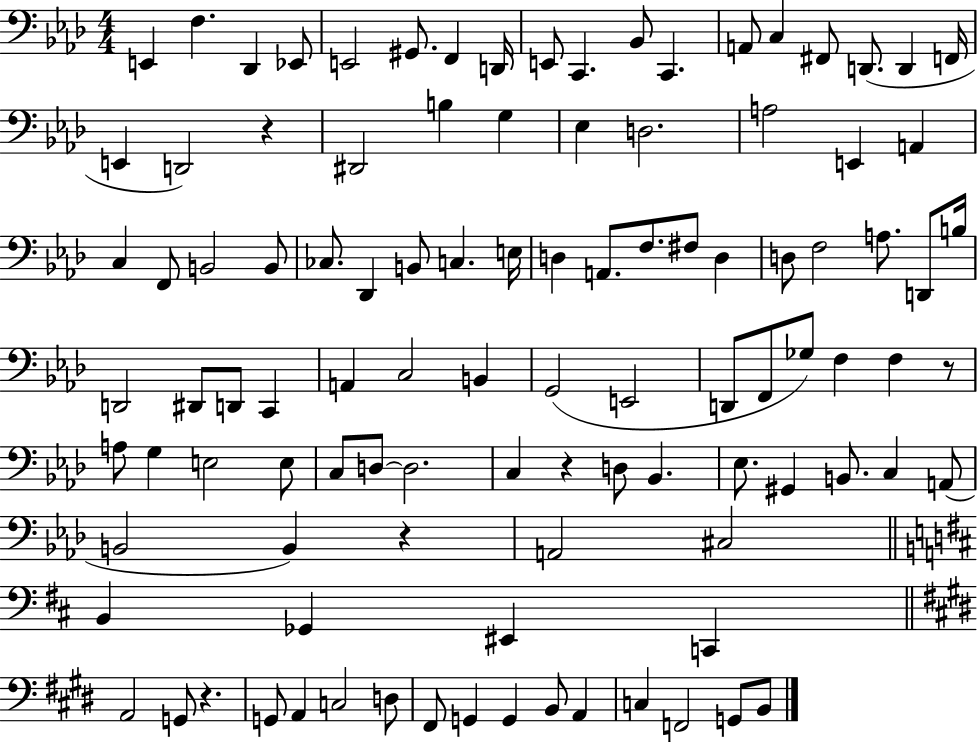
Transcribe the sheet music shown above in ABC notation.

X:1
T:
M:4/4
L:1/8
K:Ab clef=bass
=E,,2 F,3 D,,2 _E,, | =E,,4 ^G,,3/2 F,,2 =D,,/2 | =E,, C,,3 B,, C,,3 | =A,, C,2 ^F,, (=D,,3/2 =D,,2 =F,,/2 |
=E,,2 =D,,4) z2 | ^D,,4 =B,2 G,2 | E,2 =D,6 | =A,4 =E,,2 =A,,2 |
C,2 F,, =B,,4 =B,, | _C,3/2 D,,2 =B,, =C,3 =E,/2 | =D,2 =A,,3/2 F,3/2 ^F, =D,2 | =D, F,4 =A,3/2 =D,, =B,/2 |
=D,,4 ^D,, =D,, C,,2 | =A,,2 C,4 =B,,2 | (G,,4 =E,,4 | =D,, F,, _G,) F,2 F,2 z |
=A, G,2 =E,4 =E, | C, =D,- =D,6 | C,2 z2 =D, B,,3 | E,3/2 ^G,,2 =B,,3/2 C,2 (=A,, |
=B,,4 =B,,2) z2 | =A,,4 ^C,4 ||
K:D clef=bass
B,,2 _G,,2 ^E,,2 =C,,2 ||
K:E clef=bass
A,,4 =G,, z3 | =G,, A,,2 =C,4 =D, | F,, =G,,2 =G,,2 B,, A,,2 | =C,2 =F,,4 =G,, B,, |]